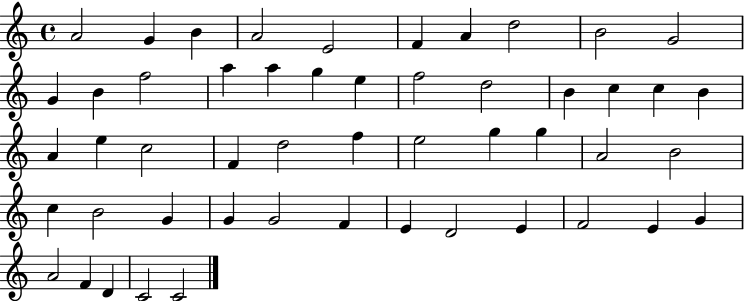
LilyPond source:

{
  \clef treble
  \time 4/4
  \defaultTimeSignature
  \key c \major
  a'2 g'4 b'4 | a'2 e'2 | f'4 a'4 d''2 | b'2 g'2 | \break g'4 b'4 f''2 | a''4 a''4 g''4 e''4 | f''2 d''2 | b'4 c''4 c''4 b'4 | \break a'4 e''4 c''2 | f'4 d''2 f''4 | e''2 g''4 g''4 | a'2 b'2 | \break c''4 b'2 g'4 | g'4 g'2 f'4 | e'4 d'2 e'4 | f'2 e'4 g'4 | \break a'2 f'4 d'4 | c'2 c'2 | \bar "|."
}